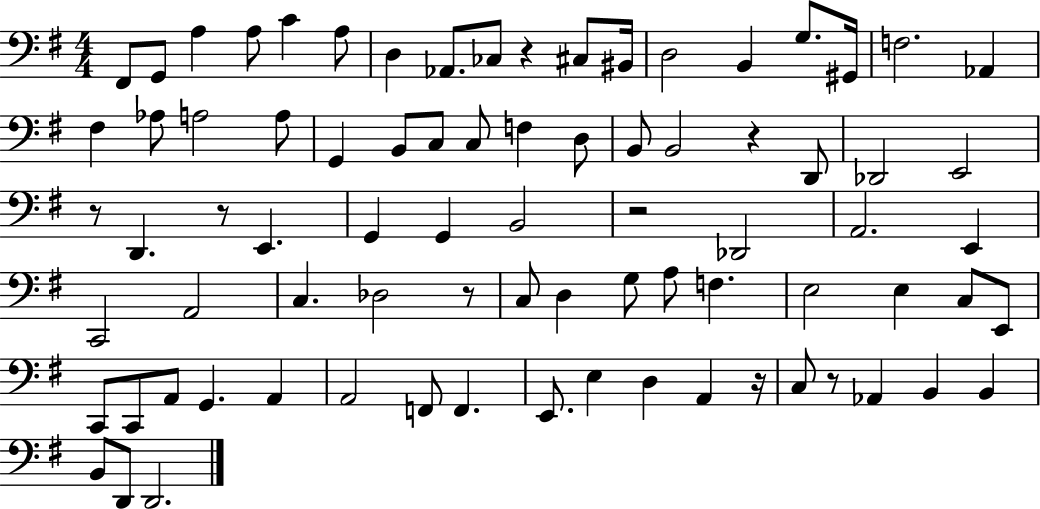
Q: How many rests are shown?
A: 8